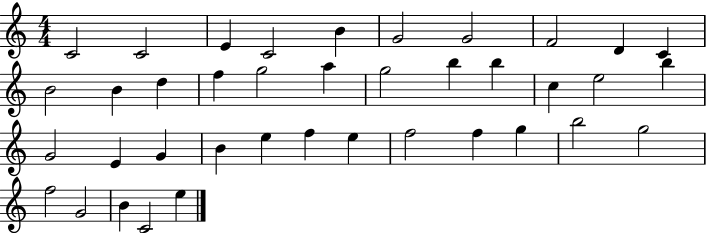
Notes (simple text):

C4/h C4/h E4/q C4/h B4/q G4/h G4/h F4/h D4/q C4/q B4/h B4/q D5/q F5/q G5/h A5/q G5/h B5/q B5/q C5/q E5/h B5/q G4/h E4/q G4/q B4/q E5/q F5/q E5/q F5/h F5/q G5/q B5/h G5/h F5/h G4/h B4/q C4/h E5/q